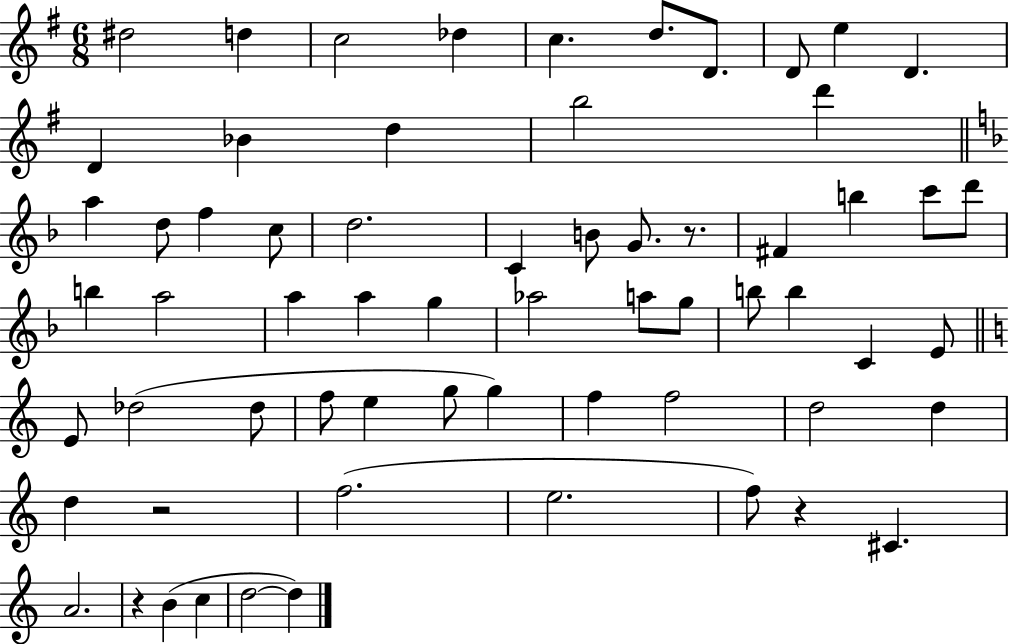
D#5/h D5/q C5/h Db5/q C5/q. D5/e. D4/e. D4/e E5/q D4/q. D4/q Bb4/q D5/q B5/h D6/q A5/q D5/e F5/q C5/e D5/h. C4/q B4/e G4/e. R/e. F#4/q B5/q C6/e D6/e B5/q A5/h A5/q A5/q G5/q Ab5/h A5/e G5/e B5/e B5/q C4/q E4/e E4/e Db5/h Db5/e F5/e E5/q G5/e G5/q F5/q F5/h D5/h D5/q D5/q R/h F5/h. E5/h. F5/e R/q C#4/q. A4/h. R/q B4/q C5/q D5/h D5/q